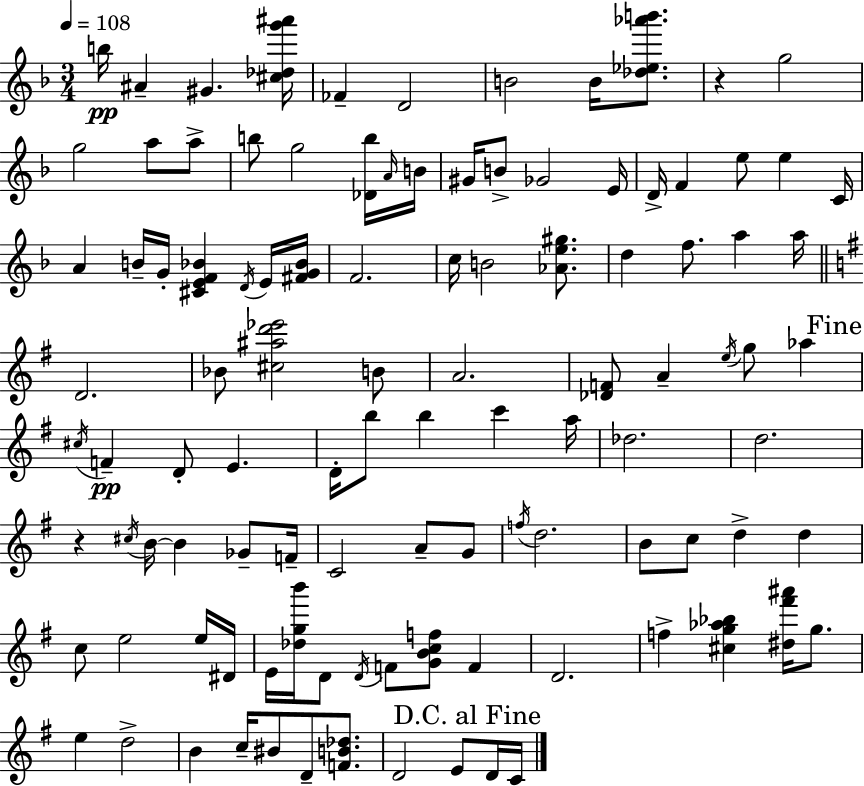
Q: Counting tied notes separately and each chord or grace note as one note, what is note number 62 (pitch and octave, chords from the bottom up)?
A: Db5